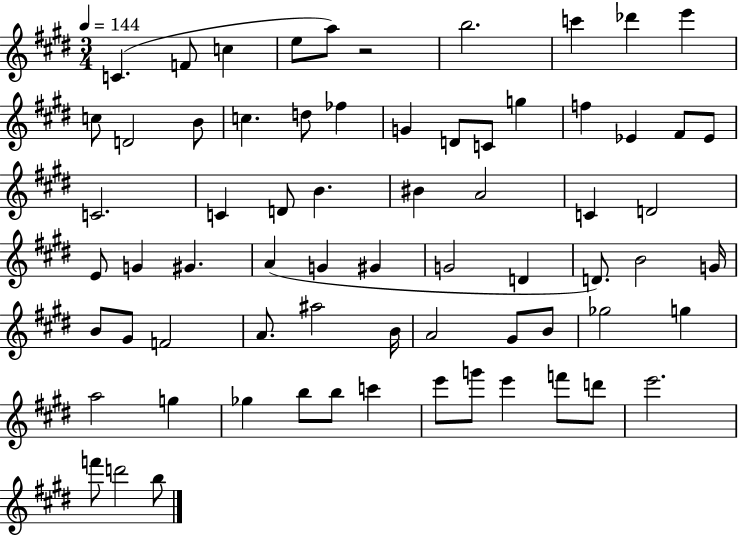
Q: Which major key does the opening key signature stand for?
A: E major